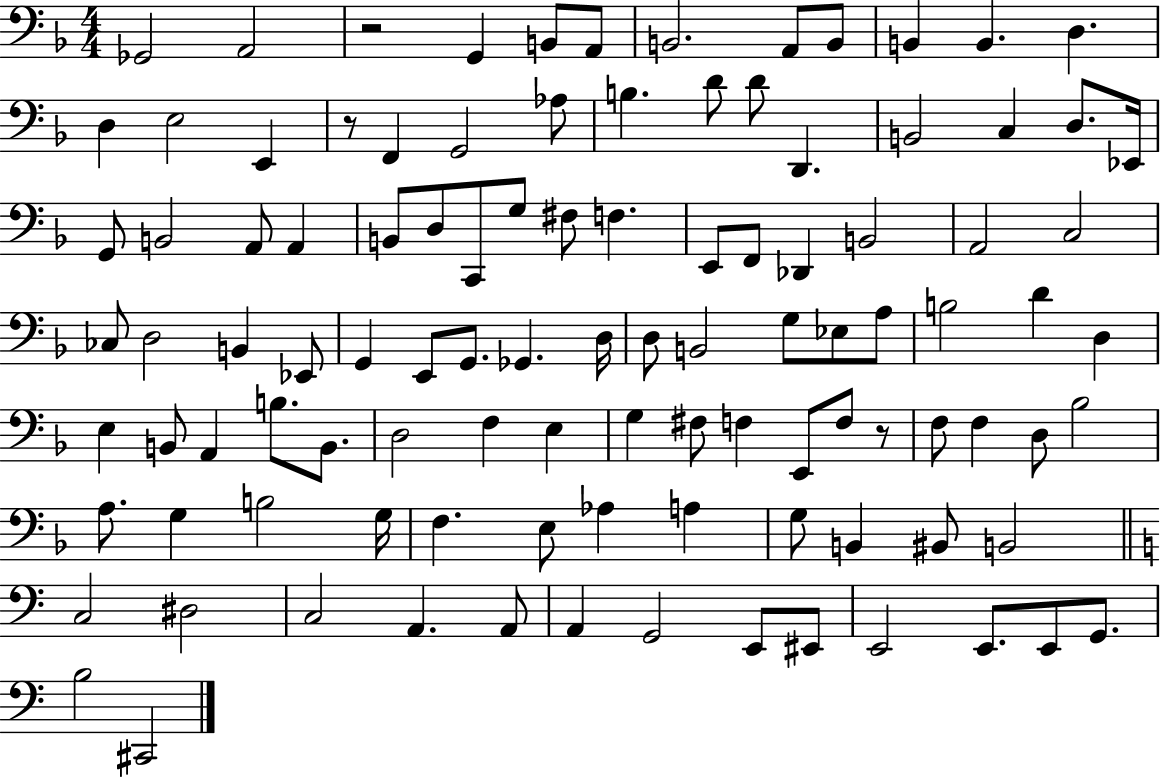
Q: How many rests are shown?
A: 3